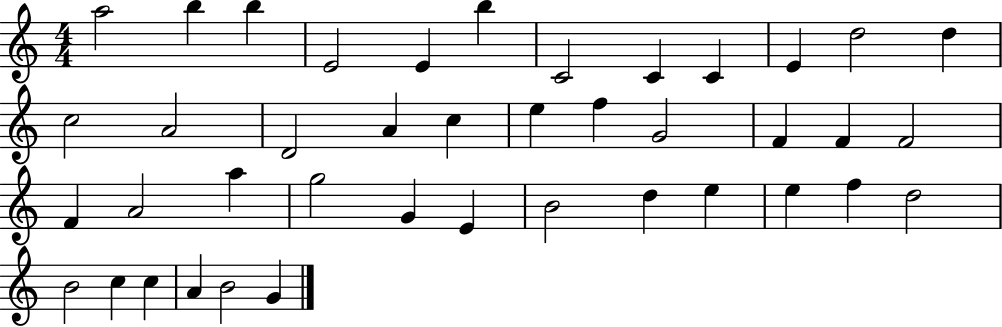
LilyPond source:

{
  \clef treble
  \numericTimeSignature
  \time 4/4
  \key c \major
  a''2 b''4 b''4 | e'2 e'4 b''4 | c'2 c'4 c'4 | e'4 d''2 d''4 | \break c''2 a'2 | d'2 a'4 c''4 | e''4 f''4 g'2 | f'4 f'4 f'2 | \break f'4 a'2 a''4 | g''2 g'4 e'4 | b'2 d''4 e''4 | e''4 f''4 d''2 | \break b'2 c''4 c''4 | a'4 b'2 g'4 | \bar "|."
}